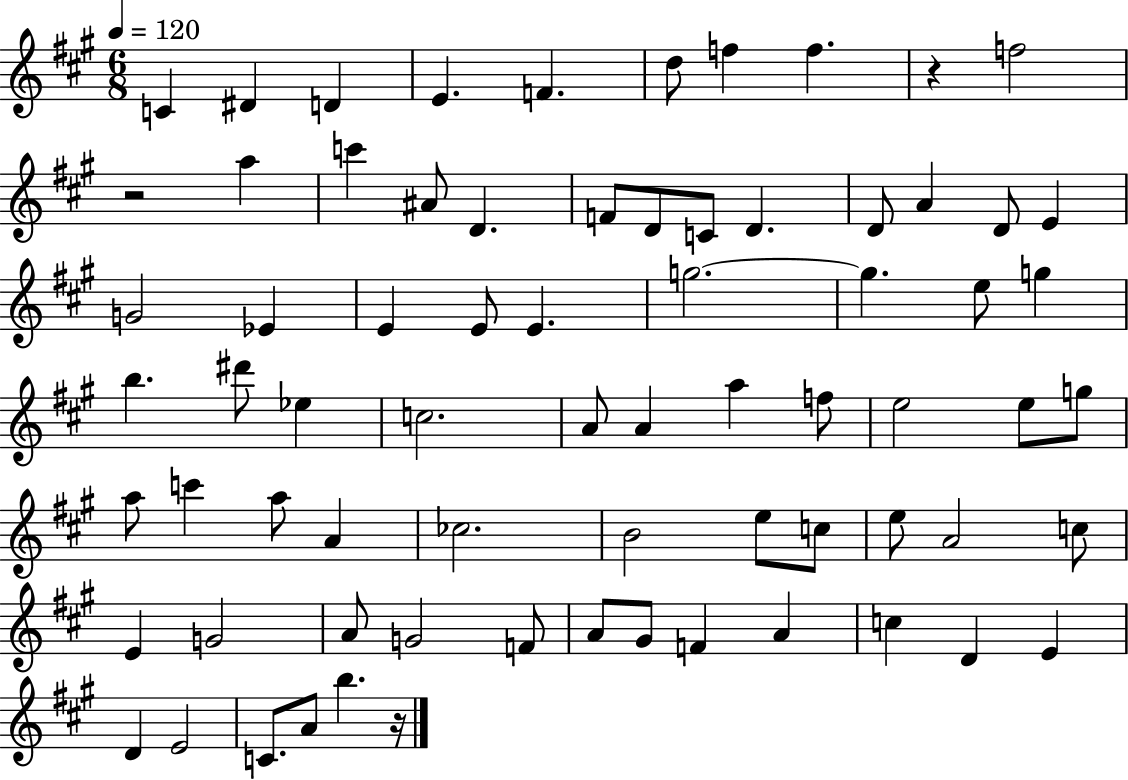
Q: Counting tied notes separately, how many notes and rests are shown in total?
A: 72